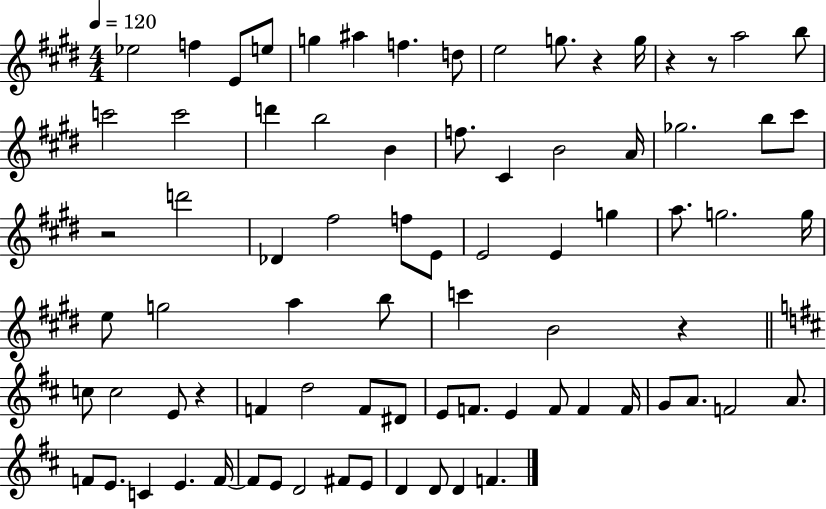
{
  \clef treble
  \numericTimeSignature
  \time 4/4
  \key e \major
  \tempo 4 = 120
  ees''2 f''4 e'8 e''8 | g''4 ais''4 f''4. d''8 | e''2 g''8. r4 g''16 | r4 r8 a''2 b''8 | \break c'''2 c'''2 | d'''4 b''2 b'4 | f''8. cis'4 b'2 a'16 | ges''2. b''8 cis'''8 | \break r2 d'''2 | des'4 fis''2 f''8 e'8 | e'2 e'4 g''4 | a''8. g''2. g''16 | \break e''8 g''2 a''4 b''8 | c'''4 b'2 r4 | \bar "||" \break \key d \major c''8 c''2 e'8 r4 | f'4 d''2 f'8 dis'8 | e'8 f'8. e'4 f'8 f'4 f'16 | g'8 a'8. f'2 a'8. | \break f'8 e'8. c'4 e'4. f'16~ | f'8 e'8 d'2 fis'8 e'8 | d'4 d'8 d'4 f'4. | \bar "|."
}